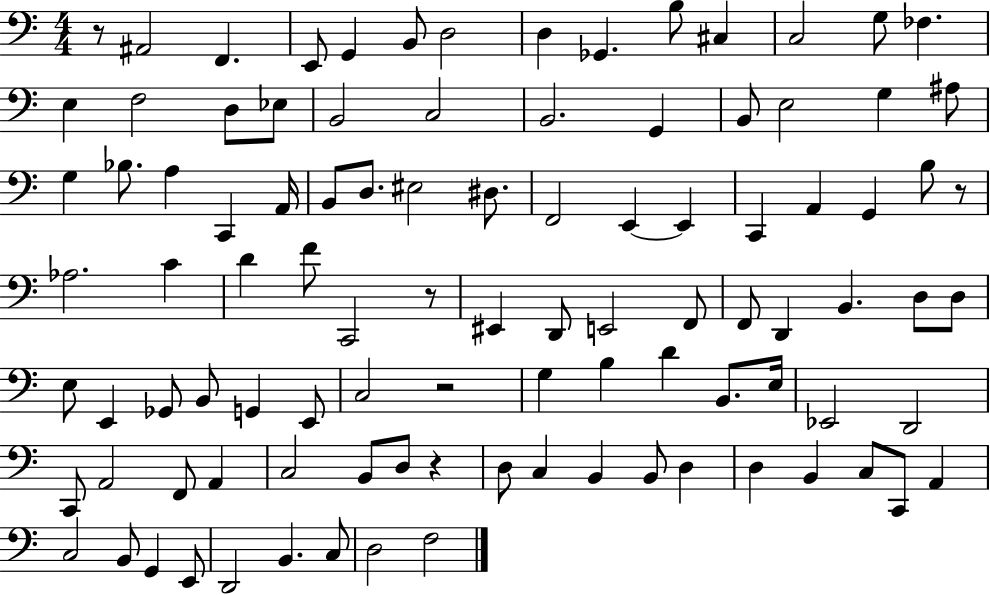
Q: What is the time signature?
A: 4/4